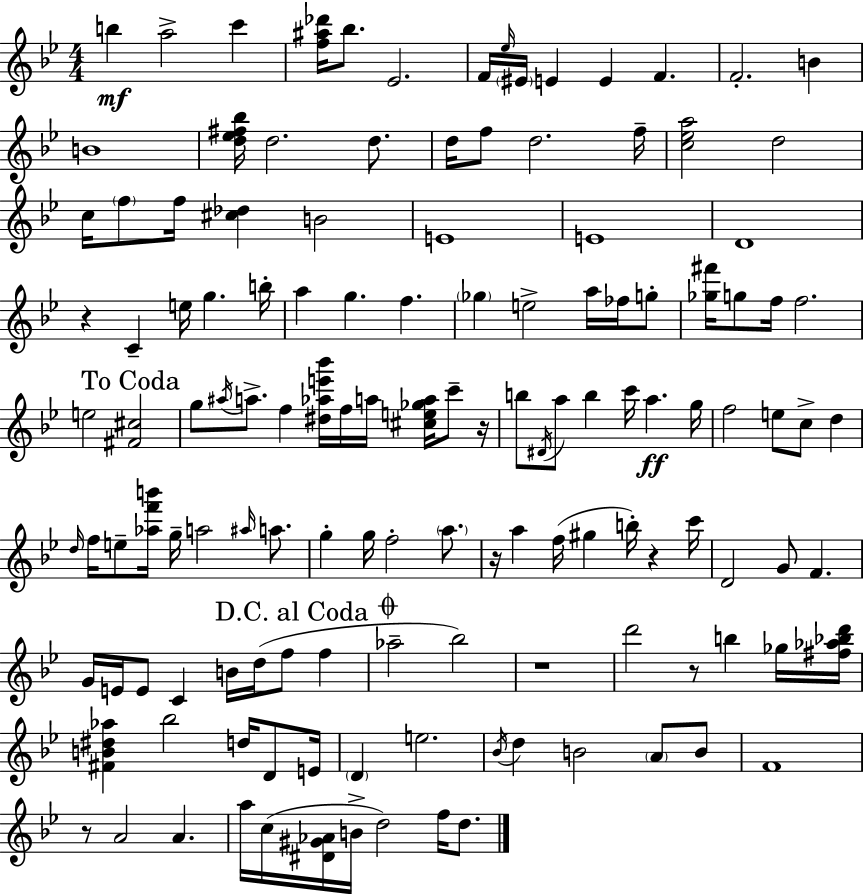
B5/q A5/h C6/q [F5,A#5,Db6]/s Bb5/e. Eb4/h. F4/s {Eb5/s} E#4/s E4/q E4/q F4/q. F4/h. B4/q B4/w [D5,Eb5,F#5,Bb5]/s D5/h. D5/e. D5/s F5/e D5/h. F5/s [C5,Eb5,A5]/h D5/h C5/s F5/e F5/s [C#5,Db5]/q B4/h E4/w E4/w D4/w R/q C4/q E5/s G5/q. B5/s A5/q G5/q. F5/q. Gb5/q E5/h A5/s Fb5/s G5/e [Gb5,F#6]/s G5/e F5/s F5/h. E5/h [F#4,C#5]/h G5/e {A#5/s} A5/e. F5/q [D#5,Ab5,E6,Bb6]/s F5/s A5/s [C#5,E5,Gb5,A5]/s C6/e R/s B5/e {D#4/s} A5/e B5/q C6/s A5/q. G5/s F5/h E5/e C5/e D5/q {D5/s} F5/s E5/e [Ab5,F6,B6]/s G5/s A5/h {A#5/s} A5/e. G5/q G5/s F5/h A5/e. R/s A5/q F5/s G#5/q B5/s R/q C6/s D4/h G4/e F4/q. G4/s E4/s E4/e C4/q B4/s D5/s F5/e F5/q Ab5/h Bb5/h R/w D6/h R/e B5/q Gb5/s [F#5,Ab5,Bb5,D6]/s [F#4,B4,D#5,Ab5]/q Bb5/h D5/s D4/e E4/s D4/q E5/h. {Bb4/s} D5/q B4/h A4/e B4/e F4/w R/e A4/h A4/q. A5/s C5/s [D#4,G#4,Ab4]/s B4/s D5/h F5/s D5/e.